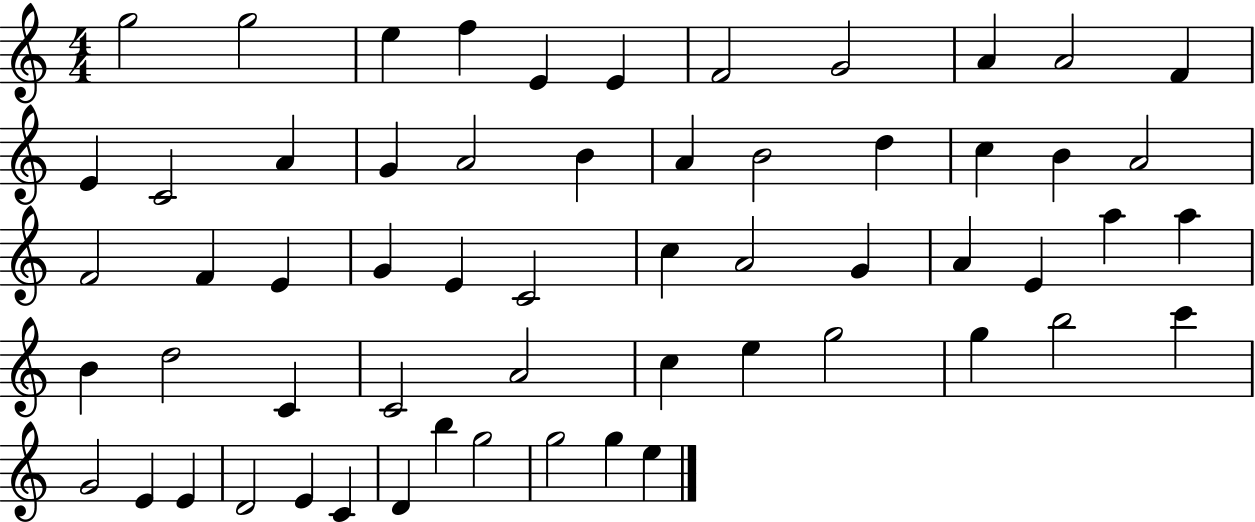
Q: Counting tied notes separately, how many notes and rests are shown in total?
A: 59